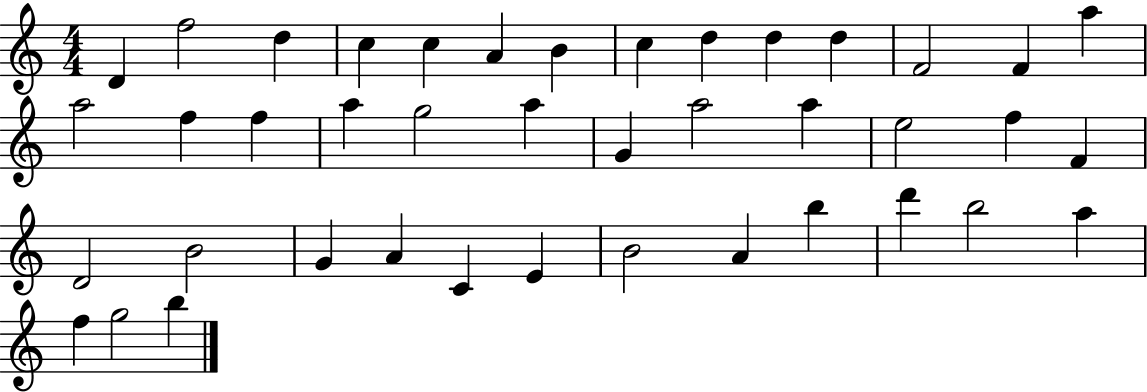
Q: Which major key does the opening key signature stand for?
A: C major